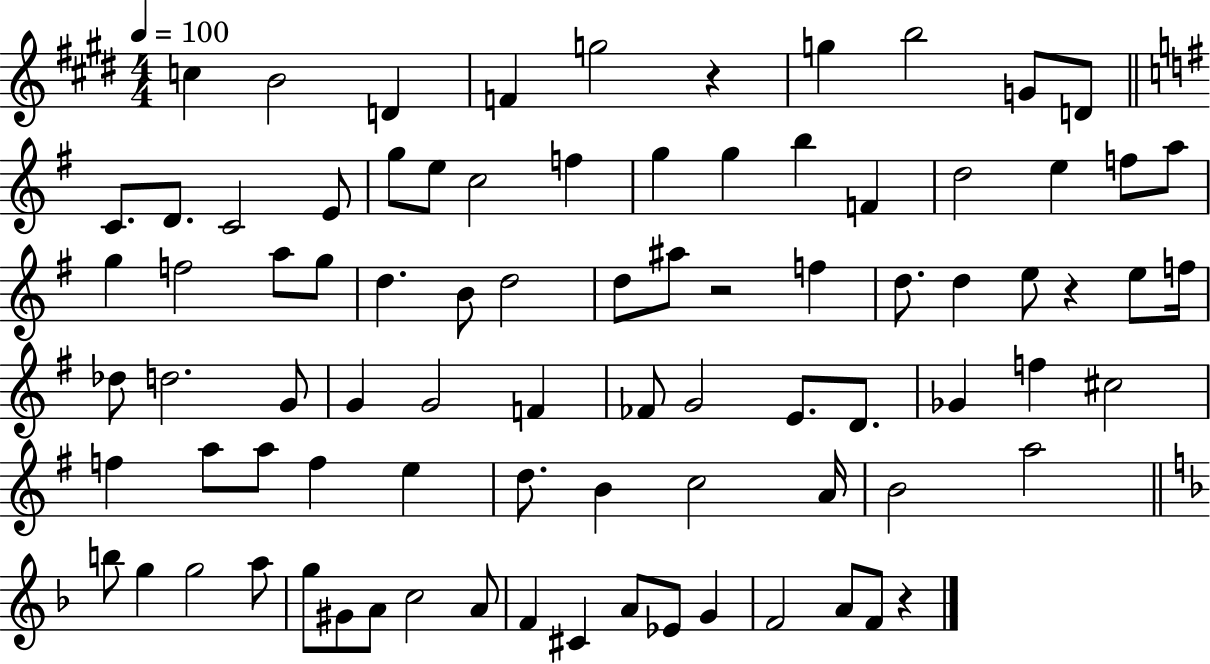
{
  \clef treble
  \numericTimeSignature
  \time 4/4
  \key e \major
  \tempo 4 = 100
  c''4 b'2 d'4 | f'4 g''2 r4 | g''4 b''2 g'8 d'8 | \bar "||" \break \key e \minor c'8. d'8. c'2 e'8 | g''8 e''8 c''2 f''4 | g''4 g''4 b''4 f'4 | d''2 e''4 f''8 a''8 | \break g''4 f''2 a''8 g''8 | d''4. b'8 d''2 | d''8 ais''8 r2 f''4 | d''8. d''4 e''8 r4 e''8 f''16 | \break des''8 d''2. g'8 | g'4 g'2 f'4 | fes'8 g'2 e'8. d'8. | ges'4 f''4 cis''2 | \break f''4 a''8 a''8 f''4 e''4 | d''8. b'4 c''2 a'16 | b'2 a''2 | \bar "||" \break \key f \major b''8 g''4 g''2 a''8 | g''8 gis'8 a'8 c''2 a'8 | f'4 cis'4 a'8 ees'8 g'4 | f'2 a'8 f'8 r4 | \break \bar "|."
}